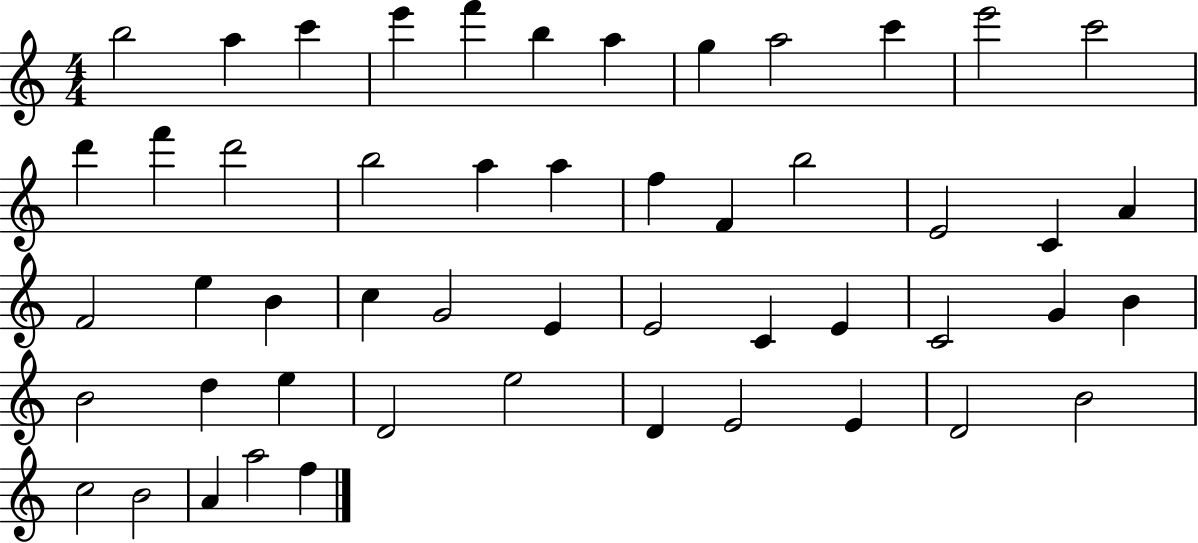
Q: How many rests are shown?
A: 0